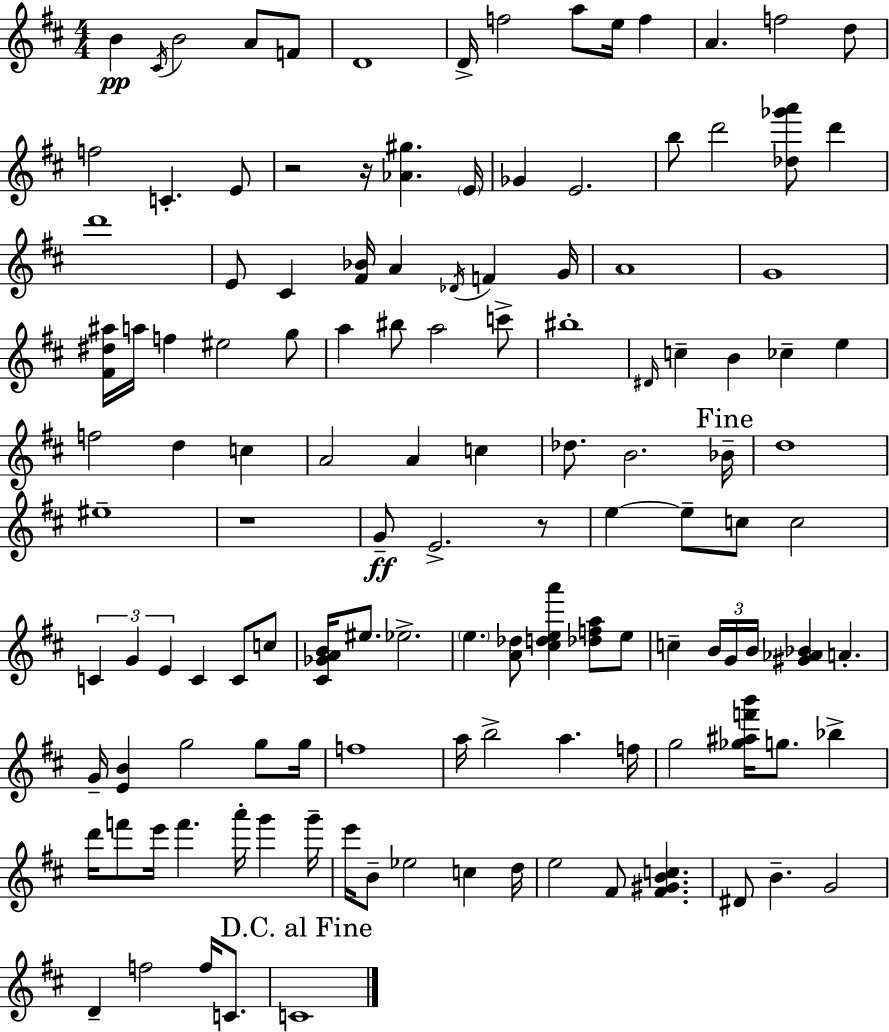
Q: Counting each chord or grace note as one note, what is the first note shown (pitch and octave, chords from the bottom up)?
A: B4